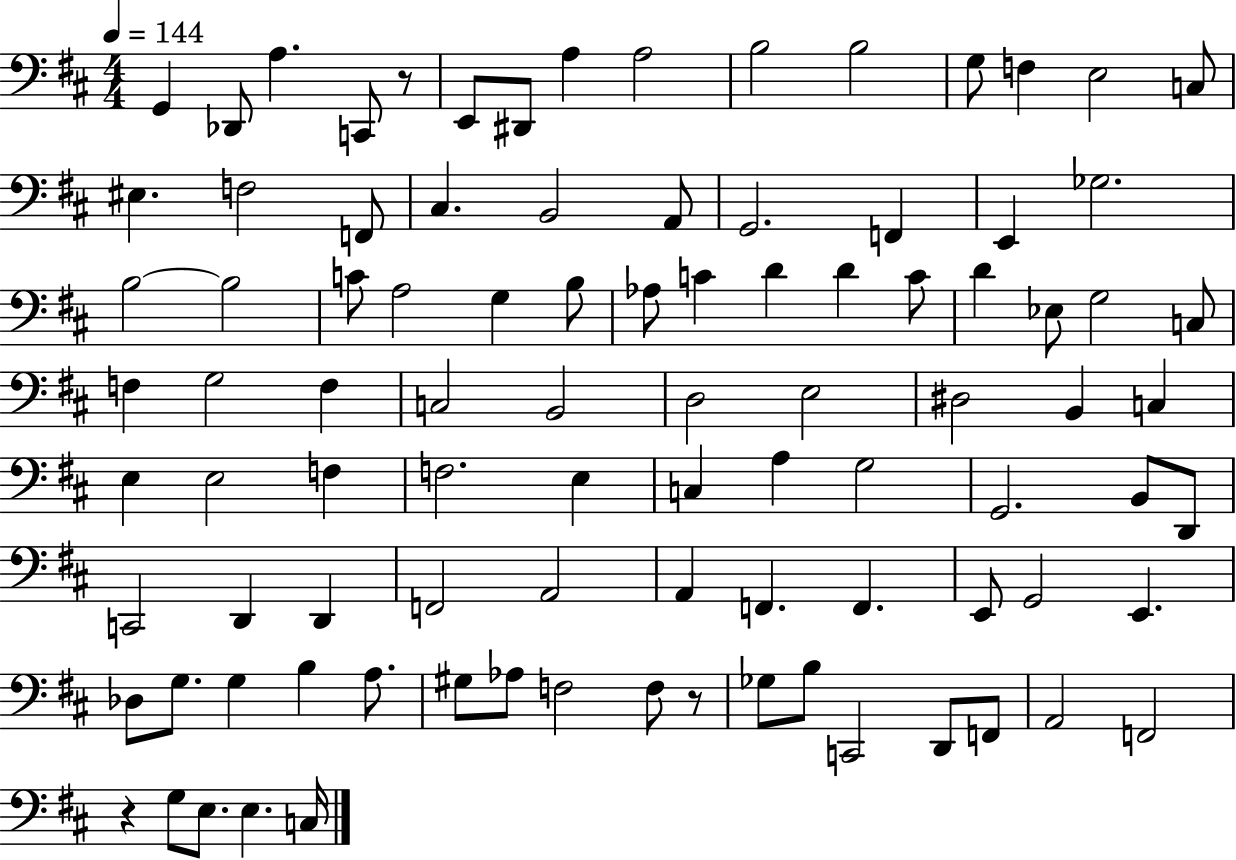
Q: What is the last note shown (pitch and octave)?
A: C3